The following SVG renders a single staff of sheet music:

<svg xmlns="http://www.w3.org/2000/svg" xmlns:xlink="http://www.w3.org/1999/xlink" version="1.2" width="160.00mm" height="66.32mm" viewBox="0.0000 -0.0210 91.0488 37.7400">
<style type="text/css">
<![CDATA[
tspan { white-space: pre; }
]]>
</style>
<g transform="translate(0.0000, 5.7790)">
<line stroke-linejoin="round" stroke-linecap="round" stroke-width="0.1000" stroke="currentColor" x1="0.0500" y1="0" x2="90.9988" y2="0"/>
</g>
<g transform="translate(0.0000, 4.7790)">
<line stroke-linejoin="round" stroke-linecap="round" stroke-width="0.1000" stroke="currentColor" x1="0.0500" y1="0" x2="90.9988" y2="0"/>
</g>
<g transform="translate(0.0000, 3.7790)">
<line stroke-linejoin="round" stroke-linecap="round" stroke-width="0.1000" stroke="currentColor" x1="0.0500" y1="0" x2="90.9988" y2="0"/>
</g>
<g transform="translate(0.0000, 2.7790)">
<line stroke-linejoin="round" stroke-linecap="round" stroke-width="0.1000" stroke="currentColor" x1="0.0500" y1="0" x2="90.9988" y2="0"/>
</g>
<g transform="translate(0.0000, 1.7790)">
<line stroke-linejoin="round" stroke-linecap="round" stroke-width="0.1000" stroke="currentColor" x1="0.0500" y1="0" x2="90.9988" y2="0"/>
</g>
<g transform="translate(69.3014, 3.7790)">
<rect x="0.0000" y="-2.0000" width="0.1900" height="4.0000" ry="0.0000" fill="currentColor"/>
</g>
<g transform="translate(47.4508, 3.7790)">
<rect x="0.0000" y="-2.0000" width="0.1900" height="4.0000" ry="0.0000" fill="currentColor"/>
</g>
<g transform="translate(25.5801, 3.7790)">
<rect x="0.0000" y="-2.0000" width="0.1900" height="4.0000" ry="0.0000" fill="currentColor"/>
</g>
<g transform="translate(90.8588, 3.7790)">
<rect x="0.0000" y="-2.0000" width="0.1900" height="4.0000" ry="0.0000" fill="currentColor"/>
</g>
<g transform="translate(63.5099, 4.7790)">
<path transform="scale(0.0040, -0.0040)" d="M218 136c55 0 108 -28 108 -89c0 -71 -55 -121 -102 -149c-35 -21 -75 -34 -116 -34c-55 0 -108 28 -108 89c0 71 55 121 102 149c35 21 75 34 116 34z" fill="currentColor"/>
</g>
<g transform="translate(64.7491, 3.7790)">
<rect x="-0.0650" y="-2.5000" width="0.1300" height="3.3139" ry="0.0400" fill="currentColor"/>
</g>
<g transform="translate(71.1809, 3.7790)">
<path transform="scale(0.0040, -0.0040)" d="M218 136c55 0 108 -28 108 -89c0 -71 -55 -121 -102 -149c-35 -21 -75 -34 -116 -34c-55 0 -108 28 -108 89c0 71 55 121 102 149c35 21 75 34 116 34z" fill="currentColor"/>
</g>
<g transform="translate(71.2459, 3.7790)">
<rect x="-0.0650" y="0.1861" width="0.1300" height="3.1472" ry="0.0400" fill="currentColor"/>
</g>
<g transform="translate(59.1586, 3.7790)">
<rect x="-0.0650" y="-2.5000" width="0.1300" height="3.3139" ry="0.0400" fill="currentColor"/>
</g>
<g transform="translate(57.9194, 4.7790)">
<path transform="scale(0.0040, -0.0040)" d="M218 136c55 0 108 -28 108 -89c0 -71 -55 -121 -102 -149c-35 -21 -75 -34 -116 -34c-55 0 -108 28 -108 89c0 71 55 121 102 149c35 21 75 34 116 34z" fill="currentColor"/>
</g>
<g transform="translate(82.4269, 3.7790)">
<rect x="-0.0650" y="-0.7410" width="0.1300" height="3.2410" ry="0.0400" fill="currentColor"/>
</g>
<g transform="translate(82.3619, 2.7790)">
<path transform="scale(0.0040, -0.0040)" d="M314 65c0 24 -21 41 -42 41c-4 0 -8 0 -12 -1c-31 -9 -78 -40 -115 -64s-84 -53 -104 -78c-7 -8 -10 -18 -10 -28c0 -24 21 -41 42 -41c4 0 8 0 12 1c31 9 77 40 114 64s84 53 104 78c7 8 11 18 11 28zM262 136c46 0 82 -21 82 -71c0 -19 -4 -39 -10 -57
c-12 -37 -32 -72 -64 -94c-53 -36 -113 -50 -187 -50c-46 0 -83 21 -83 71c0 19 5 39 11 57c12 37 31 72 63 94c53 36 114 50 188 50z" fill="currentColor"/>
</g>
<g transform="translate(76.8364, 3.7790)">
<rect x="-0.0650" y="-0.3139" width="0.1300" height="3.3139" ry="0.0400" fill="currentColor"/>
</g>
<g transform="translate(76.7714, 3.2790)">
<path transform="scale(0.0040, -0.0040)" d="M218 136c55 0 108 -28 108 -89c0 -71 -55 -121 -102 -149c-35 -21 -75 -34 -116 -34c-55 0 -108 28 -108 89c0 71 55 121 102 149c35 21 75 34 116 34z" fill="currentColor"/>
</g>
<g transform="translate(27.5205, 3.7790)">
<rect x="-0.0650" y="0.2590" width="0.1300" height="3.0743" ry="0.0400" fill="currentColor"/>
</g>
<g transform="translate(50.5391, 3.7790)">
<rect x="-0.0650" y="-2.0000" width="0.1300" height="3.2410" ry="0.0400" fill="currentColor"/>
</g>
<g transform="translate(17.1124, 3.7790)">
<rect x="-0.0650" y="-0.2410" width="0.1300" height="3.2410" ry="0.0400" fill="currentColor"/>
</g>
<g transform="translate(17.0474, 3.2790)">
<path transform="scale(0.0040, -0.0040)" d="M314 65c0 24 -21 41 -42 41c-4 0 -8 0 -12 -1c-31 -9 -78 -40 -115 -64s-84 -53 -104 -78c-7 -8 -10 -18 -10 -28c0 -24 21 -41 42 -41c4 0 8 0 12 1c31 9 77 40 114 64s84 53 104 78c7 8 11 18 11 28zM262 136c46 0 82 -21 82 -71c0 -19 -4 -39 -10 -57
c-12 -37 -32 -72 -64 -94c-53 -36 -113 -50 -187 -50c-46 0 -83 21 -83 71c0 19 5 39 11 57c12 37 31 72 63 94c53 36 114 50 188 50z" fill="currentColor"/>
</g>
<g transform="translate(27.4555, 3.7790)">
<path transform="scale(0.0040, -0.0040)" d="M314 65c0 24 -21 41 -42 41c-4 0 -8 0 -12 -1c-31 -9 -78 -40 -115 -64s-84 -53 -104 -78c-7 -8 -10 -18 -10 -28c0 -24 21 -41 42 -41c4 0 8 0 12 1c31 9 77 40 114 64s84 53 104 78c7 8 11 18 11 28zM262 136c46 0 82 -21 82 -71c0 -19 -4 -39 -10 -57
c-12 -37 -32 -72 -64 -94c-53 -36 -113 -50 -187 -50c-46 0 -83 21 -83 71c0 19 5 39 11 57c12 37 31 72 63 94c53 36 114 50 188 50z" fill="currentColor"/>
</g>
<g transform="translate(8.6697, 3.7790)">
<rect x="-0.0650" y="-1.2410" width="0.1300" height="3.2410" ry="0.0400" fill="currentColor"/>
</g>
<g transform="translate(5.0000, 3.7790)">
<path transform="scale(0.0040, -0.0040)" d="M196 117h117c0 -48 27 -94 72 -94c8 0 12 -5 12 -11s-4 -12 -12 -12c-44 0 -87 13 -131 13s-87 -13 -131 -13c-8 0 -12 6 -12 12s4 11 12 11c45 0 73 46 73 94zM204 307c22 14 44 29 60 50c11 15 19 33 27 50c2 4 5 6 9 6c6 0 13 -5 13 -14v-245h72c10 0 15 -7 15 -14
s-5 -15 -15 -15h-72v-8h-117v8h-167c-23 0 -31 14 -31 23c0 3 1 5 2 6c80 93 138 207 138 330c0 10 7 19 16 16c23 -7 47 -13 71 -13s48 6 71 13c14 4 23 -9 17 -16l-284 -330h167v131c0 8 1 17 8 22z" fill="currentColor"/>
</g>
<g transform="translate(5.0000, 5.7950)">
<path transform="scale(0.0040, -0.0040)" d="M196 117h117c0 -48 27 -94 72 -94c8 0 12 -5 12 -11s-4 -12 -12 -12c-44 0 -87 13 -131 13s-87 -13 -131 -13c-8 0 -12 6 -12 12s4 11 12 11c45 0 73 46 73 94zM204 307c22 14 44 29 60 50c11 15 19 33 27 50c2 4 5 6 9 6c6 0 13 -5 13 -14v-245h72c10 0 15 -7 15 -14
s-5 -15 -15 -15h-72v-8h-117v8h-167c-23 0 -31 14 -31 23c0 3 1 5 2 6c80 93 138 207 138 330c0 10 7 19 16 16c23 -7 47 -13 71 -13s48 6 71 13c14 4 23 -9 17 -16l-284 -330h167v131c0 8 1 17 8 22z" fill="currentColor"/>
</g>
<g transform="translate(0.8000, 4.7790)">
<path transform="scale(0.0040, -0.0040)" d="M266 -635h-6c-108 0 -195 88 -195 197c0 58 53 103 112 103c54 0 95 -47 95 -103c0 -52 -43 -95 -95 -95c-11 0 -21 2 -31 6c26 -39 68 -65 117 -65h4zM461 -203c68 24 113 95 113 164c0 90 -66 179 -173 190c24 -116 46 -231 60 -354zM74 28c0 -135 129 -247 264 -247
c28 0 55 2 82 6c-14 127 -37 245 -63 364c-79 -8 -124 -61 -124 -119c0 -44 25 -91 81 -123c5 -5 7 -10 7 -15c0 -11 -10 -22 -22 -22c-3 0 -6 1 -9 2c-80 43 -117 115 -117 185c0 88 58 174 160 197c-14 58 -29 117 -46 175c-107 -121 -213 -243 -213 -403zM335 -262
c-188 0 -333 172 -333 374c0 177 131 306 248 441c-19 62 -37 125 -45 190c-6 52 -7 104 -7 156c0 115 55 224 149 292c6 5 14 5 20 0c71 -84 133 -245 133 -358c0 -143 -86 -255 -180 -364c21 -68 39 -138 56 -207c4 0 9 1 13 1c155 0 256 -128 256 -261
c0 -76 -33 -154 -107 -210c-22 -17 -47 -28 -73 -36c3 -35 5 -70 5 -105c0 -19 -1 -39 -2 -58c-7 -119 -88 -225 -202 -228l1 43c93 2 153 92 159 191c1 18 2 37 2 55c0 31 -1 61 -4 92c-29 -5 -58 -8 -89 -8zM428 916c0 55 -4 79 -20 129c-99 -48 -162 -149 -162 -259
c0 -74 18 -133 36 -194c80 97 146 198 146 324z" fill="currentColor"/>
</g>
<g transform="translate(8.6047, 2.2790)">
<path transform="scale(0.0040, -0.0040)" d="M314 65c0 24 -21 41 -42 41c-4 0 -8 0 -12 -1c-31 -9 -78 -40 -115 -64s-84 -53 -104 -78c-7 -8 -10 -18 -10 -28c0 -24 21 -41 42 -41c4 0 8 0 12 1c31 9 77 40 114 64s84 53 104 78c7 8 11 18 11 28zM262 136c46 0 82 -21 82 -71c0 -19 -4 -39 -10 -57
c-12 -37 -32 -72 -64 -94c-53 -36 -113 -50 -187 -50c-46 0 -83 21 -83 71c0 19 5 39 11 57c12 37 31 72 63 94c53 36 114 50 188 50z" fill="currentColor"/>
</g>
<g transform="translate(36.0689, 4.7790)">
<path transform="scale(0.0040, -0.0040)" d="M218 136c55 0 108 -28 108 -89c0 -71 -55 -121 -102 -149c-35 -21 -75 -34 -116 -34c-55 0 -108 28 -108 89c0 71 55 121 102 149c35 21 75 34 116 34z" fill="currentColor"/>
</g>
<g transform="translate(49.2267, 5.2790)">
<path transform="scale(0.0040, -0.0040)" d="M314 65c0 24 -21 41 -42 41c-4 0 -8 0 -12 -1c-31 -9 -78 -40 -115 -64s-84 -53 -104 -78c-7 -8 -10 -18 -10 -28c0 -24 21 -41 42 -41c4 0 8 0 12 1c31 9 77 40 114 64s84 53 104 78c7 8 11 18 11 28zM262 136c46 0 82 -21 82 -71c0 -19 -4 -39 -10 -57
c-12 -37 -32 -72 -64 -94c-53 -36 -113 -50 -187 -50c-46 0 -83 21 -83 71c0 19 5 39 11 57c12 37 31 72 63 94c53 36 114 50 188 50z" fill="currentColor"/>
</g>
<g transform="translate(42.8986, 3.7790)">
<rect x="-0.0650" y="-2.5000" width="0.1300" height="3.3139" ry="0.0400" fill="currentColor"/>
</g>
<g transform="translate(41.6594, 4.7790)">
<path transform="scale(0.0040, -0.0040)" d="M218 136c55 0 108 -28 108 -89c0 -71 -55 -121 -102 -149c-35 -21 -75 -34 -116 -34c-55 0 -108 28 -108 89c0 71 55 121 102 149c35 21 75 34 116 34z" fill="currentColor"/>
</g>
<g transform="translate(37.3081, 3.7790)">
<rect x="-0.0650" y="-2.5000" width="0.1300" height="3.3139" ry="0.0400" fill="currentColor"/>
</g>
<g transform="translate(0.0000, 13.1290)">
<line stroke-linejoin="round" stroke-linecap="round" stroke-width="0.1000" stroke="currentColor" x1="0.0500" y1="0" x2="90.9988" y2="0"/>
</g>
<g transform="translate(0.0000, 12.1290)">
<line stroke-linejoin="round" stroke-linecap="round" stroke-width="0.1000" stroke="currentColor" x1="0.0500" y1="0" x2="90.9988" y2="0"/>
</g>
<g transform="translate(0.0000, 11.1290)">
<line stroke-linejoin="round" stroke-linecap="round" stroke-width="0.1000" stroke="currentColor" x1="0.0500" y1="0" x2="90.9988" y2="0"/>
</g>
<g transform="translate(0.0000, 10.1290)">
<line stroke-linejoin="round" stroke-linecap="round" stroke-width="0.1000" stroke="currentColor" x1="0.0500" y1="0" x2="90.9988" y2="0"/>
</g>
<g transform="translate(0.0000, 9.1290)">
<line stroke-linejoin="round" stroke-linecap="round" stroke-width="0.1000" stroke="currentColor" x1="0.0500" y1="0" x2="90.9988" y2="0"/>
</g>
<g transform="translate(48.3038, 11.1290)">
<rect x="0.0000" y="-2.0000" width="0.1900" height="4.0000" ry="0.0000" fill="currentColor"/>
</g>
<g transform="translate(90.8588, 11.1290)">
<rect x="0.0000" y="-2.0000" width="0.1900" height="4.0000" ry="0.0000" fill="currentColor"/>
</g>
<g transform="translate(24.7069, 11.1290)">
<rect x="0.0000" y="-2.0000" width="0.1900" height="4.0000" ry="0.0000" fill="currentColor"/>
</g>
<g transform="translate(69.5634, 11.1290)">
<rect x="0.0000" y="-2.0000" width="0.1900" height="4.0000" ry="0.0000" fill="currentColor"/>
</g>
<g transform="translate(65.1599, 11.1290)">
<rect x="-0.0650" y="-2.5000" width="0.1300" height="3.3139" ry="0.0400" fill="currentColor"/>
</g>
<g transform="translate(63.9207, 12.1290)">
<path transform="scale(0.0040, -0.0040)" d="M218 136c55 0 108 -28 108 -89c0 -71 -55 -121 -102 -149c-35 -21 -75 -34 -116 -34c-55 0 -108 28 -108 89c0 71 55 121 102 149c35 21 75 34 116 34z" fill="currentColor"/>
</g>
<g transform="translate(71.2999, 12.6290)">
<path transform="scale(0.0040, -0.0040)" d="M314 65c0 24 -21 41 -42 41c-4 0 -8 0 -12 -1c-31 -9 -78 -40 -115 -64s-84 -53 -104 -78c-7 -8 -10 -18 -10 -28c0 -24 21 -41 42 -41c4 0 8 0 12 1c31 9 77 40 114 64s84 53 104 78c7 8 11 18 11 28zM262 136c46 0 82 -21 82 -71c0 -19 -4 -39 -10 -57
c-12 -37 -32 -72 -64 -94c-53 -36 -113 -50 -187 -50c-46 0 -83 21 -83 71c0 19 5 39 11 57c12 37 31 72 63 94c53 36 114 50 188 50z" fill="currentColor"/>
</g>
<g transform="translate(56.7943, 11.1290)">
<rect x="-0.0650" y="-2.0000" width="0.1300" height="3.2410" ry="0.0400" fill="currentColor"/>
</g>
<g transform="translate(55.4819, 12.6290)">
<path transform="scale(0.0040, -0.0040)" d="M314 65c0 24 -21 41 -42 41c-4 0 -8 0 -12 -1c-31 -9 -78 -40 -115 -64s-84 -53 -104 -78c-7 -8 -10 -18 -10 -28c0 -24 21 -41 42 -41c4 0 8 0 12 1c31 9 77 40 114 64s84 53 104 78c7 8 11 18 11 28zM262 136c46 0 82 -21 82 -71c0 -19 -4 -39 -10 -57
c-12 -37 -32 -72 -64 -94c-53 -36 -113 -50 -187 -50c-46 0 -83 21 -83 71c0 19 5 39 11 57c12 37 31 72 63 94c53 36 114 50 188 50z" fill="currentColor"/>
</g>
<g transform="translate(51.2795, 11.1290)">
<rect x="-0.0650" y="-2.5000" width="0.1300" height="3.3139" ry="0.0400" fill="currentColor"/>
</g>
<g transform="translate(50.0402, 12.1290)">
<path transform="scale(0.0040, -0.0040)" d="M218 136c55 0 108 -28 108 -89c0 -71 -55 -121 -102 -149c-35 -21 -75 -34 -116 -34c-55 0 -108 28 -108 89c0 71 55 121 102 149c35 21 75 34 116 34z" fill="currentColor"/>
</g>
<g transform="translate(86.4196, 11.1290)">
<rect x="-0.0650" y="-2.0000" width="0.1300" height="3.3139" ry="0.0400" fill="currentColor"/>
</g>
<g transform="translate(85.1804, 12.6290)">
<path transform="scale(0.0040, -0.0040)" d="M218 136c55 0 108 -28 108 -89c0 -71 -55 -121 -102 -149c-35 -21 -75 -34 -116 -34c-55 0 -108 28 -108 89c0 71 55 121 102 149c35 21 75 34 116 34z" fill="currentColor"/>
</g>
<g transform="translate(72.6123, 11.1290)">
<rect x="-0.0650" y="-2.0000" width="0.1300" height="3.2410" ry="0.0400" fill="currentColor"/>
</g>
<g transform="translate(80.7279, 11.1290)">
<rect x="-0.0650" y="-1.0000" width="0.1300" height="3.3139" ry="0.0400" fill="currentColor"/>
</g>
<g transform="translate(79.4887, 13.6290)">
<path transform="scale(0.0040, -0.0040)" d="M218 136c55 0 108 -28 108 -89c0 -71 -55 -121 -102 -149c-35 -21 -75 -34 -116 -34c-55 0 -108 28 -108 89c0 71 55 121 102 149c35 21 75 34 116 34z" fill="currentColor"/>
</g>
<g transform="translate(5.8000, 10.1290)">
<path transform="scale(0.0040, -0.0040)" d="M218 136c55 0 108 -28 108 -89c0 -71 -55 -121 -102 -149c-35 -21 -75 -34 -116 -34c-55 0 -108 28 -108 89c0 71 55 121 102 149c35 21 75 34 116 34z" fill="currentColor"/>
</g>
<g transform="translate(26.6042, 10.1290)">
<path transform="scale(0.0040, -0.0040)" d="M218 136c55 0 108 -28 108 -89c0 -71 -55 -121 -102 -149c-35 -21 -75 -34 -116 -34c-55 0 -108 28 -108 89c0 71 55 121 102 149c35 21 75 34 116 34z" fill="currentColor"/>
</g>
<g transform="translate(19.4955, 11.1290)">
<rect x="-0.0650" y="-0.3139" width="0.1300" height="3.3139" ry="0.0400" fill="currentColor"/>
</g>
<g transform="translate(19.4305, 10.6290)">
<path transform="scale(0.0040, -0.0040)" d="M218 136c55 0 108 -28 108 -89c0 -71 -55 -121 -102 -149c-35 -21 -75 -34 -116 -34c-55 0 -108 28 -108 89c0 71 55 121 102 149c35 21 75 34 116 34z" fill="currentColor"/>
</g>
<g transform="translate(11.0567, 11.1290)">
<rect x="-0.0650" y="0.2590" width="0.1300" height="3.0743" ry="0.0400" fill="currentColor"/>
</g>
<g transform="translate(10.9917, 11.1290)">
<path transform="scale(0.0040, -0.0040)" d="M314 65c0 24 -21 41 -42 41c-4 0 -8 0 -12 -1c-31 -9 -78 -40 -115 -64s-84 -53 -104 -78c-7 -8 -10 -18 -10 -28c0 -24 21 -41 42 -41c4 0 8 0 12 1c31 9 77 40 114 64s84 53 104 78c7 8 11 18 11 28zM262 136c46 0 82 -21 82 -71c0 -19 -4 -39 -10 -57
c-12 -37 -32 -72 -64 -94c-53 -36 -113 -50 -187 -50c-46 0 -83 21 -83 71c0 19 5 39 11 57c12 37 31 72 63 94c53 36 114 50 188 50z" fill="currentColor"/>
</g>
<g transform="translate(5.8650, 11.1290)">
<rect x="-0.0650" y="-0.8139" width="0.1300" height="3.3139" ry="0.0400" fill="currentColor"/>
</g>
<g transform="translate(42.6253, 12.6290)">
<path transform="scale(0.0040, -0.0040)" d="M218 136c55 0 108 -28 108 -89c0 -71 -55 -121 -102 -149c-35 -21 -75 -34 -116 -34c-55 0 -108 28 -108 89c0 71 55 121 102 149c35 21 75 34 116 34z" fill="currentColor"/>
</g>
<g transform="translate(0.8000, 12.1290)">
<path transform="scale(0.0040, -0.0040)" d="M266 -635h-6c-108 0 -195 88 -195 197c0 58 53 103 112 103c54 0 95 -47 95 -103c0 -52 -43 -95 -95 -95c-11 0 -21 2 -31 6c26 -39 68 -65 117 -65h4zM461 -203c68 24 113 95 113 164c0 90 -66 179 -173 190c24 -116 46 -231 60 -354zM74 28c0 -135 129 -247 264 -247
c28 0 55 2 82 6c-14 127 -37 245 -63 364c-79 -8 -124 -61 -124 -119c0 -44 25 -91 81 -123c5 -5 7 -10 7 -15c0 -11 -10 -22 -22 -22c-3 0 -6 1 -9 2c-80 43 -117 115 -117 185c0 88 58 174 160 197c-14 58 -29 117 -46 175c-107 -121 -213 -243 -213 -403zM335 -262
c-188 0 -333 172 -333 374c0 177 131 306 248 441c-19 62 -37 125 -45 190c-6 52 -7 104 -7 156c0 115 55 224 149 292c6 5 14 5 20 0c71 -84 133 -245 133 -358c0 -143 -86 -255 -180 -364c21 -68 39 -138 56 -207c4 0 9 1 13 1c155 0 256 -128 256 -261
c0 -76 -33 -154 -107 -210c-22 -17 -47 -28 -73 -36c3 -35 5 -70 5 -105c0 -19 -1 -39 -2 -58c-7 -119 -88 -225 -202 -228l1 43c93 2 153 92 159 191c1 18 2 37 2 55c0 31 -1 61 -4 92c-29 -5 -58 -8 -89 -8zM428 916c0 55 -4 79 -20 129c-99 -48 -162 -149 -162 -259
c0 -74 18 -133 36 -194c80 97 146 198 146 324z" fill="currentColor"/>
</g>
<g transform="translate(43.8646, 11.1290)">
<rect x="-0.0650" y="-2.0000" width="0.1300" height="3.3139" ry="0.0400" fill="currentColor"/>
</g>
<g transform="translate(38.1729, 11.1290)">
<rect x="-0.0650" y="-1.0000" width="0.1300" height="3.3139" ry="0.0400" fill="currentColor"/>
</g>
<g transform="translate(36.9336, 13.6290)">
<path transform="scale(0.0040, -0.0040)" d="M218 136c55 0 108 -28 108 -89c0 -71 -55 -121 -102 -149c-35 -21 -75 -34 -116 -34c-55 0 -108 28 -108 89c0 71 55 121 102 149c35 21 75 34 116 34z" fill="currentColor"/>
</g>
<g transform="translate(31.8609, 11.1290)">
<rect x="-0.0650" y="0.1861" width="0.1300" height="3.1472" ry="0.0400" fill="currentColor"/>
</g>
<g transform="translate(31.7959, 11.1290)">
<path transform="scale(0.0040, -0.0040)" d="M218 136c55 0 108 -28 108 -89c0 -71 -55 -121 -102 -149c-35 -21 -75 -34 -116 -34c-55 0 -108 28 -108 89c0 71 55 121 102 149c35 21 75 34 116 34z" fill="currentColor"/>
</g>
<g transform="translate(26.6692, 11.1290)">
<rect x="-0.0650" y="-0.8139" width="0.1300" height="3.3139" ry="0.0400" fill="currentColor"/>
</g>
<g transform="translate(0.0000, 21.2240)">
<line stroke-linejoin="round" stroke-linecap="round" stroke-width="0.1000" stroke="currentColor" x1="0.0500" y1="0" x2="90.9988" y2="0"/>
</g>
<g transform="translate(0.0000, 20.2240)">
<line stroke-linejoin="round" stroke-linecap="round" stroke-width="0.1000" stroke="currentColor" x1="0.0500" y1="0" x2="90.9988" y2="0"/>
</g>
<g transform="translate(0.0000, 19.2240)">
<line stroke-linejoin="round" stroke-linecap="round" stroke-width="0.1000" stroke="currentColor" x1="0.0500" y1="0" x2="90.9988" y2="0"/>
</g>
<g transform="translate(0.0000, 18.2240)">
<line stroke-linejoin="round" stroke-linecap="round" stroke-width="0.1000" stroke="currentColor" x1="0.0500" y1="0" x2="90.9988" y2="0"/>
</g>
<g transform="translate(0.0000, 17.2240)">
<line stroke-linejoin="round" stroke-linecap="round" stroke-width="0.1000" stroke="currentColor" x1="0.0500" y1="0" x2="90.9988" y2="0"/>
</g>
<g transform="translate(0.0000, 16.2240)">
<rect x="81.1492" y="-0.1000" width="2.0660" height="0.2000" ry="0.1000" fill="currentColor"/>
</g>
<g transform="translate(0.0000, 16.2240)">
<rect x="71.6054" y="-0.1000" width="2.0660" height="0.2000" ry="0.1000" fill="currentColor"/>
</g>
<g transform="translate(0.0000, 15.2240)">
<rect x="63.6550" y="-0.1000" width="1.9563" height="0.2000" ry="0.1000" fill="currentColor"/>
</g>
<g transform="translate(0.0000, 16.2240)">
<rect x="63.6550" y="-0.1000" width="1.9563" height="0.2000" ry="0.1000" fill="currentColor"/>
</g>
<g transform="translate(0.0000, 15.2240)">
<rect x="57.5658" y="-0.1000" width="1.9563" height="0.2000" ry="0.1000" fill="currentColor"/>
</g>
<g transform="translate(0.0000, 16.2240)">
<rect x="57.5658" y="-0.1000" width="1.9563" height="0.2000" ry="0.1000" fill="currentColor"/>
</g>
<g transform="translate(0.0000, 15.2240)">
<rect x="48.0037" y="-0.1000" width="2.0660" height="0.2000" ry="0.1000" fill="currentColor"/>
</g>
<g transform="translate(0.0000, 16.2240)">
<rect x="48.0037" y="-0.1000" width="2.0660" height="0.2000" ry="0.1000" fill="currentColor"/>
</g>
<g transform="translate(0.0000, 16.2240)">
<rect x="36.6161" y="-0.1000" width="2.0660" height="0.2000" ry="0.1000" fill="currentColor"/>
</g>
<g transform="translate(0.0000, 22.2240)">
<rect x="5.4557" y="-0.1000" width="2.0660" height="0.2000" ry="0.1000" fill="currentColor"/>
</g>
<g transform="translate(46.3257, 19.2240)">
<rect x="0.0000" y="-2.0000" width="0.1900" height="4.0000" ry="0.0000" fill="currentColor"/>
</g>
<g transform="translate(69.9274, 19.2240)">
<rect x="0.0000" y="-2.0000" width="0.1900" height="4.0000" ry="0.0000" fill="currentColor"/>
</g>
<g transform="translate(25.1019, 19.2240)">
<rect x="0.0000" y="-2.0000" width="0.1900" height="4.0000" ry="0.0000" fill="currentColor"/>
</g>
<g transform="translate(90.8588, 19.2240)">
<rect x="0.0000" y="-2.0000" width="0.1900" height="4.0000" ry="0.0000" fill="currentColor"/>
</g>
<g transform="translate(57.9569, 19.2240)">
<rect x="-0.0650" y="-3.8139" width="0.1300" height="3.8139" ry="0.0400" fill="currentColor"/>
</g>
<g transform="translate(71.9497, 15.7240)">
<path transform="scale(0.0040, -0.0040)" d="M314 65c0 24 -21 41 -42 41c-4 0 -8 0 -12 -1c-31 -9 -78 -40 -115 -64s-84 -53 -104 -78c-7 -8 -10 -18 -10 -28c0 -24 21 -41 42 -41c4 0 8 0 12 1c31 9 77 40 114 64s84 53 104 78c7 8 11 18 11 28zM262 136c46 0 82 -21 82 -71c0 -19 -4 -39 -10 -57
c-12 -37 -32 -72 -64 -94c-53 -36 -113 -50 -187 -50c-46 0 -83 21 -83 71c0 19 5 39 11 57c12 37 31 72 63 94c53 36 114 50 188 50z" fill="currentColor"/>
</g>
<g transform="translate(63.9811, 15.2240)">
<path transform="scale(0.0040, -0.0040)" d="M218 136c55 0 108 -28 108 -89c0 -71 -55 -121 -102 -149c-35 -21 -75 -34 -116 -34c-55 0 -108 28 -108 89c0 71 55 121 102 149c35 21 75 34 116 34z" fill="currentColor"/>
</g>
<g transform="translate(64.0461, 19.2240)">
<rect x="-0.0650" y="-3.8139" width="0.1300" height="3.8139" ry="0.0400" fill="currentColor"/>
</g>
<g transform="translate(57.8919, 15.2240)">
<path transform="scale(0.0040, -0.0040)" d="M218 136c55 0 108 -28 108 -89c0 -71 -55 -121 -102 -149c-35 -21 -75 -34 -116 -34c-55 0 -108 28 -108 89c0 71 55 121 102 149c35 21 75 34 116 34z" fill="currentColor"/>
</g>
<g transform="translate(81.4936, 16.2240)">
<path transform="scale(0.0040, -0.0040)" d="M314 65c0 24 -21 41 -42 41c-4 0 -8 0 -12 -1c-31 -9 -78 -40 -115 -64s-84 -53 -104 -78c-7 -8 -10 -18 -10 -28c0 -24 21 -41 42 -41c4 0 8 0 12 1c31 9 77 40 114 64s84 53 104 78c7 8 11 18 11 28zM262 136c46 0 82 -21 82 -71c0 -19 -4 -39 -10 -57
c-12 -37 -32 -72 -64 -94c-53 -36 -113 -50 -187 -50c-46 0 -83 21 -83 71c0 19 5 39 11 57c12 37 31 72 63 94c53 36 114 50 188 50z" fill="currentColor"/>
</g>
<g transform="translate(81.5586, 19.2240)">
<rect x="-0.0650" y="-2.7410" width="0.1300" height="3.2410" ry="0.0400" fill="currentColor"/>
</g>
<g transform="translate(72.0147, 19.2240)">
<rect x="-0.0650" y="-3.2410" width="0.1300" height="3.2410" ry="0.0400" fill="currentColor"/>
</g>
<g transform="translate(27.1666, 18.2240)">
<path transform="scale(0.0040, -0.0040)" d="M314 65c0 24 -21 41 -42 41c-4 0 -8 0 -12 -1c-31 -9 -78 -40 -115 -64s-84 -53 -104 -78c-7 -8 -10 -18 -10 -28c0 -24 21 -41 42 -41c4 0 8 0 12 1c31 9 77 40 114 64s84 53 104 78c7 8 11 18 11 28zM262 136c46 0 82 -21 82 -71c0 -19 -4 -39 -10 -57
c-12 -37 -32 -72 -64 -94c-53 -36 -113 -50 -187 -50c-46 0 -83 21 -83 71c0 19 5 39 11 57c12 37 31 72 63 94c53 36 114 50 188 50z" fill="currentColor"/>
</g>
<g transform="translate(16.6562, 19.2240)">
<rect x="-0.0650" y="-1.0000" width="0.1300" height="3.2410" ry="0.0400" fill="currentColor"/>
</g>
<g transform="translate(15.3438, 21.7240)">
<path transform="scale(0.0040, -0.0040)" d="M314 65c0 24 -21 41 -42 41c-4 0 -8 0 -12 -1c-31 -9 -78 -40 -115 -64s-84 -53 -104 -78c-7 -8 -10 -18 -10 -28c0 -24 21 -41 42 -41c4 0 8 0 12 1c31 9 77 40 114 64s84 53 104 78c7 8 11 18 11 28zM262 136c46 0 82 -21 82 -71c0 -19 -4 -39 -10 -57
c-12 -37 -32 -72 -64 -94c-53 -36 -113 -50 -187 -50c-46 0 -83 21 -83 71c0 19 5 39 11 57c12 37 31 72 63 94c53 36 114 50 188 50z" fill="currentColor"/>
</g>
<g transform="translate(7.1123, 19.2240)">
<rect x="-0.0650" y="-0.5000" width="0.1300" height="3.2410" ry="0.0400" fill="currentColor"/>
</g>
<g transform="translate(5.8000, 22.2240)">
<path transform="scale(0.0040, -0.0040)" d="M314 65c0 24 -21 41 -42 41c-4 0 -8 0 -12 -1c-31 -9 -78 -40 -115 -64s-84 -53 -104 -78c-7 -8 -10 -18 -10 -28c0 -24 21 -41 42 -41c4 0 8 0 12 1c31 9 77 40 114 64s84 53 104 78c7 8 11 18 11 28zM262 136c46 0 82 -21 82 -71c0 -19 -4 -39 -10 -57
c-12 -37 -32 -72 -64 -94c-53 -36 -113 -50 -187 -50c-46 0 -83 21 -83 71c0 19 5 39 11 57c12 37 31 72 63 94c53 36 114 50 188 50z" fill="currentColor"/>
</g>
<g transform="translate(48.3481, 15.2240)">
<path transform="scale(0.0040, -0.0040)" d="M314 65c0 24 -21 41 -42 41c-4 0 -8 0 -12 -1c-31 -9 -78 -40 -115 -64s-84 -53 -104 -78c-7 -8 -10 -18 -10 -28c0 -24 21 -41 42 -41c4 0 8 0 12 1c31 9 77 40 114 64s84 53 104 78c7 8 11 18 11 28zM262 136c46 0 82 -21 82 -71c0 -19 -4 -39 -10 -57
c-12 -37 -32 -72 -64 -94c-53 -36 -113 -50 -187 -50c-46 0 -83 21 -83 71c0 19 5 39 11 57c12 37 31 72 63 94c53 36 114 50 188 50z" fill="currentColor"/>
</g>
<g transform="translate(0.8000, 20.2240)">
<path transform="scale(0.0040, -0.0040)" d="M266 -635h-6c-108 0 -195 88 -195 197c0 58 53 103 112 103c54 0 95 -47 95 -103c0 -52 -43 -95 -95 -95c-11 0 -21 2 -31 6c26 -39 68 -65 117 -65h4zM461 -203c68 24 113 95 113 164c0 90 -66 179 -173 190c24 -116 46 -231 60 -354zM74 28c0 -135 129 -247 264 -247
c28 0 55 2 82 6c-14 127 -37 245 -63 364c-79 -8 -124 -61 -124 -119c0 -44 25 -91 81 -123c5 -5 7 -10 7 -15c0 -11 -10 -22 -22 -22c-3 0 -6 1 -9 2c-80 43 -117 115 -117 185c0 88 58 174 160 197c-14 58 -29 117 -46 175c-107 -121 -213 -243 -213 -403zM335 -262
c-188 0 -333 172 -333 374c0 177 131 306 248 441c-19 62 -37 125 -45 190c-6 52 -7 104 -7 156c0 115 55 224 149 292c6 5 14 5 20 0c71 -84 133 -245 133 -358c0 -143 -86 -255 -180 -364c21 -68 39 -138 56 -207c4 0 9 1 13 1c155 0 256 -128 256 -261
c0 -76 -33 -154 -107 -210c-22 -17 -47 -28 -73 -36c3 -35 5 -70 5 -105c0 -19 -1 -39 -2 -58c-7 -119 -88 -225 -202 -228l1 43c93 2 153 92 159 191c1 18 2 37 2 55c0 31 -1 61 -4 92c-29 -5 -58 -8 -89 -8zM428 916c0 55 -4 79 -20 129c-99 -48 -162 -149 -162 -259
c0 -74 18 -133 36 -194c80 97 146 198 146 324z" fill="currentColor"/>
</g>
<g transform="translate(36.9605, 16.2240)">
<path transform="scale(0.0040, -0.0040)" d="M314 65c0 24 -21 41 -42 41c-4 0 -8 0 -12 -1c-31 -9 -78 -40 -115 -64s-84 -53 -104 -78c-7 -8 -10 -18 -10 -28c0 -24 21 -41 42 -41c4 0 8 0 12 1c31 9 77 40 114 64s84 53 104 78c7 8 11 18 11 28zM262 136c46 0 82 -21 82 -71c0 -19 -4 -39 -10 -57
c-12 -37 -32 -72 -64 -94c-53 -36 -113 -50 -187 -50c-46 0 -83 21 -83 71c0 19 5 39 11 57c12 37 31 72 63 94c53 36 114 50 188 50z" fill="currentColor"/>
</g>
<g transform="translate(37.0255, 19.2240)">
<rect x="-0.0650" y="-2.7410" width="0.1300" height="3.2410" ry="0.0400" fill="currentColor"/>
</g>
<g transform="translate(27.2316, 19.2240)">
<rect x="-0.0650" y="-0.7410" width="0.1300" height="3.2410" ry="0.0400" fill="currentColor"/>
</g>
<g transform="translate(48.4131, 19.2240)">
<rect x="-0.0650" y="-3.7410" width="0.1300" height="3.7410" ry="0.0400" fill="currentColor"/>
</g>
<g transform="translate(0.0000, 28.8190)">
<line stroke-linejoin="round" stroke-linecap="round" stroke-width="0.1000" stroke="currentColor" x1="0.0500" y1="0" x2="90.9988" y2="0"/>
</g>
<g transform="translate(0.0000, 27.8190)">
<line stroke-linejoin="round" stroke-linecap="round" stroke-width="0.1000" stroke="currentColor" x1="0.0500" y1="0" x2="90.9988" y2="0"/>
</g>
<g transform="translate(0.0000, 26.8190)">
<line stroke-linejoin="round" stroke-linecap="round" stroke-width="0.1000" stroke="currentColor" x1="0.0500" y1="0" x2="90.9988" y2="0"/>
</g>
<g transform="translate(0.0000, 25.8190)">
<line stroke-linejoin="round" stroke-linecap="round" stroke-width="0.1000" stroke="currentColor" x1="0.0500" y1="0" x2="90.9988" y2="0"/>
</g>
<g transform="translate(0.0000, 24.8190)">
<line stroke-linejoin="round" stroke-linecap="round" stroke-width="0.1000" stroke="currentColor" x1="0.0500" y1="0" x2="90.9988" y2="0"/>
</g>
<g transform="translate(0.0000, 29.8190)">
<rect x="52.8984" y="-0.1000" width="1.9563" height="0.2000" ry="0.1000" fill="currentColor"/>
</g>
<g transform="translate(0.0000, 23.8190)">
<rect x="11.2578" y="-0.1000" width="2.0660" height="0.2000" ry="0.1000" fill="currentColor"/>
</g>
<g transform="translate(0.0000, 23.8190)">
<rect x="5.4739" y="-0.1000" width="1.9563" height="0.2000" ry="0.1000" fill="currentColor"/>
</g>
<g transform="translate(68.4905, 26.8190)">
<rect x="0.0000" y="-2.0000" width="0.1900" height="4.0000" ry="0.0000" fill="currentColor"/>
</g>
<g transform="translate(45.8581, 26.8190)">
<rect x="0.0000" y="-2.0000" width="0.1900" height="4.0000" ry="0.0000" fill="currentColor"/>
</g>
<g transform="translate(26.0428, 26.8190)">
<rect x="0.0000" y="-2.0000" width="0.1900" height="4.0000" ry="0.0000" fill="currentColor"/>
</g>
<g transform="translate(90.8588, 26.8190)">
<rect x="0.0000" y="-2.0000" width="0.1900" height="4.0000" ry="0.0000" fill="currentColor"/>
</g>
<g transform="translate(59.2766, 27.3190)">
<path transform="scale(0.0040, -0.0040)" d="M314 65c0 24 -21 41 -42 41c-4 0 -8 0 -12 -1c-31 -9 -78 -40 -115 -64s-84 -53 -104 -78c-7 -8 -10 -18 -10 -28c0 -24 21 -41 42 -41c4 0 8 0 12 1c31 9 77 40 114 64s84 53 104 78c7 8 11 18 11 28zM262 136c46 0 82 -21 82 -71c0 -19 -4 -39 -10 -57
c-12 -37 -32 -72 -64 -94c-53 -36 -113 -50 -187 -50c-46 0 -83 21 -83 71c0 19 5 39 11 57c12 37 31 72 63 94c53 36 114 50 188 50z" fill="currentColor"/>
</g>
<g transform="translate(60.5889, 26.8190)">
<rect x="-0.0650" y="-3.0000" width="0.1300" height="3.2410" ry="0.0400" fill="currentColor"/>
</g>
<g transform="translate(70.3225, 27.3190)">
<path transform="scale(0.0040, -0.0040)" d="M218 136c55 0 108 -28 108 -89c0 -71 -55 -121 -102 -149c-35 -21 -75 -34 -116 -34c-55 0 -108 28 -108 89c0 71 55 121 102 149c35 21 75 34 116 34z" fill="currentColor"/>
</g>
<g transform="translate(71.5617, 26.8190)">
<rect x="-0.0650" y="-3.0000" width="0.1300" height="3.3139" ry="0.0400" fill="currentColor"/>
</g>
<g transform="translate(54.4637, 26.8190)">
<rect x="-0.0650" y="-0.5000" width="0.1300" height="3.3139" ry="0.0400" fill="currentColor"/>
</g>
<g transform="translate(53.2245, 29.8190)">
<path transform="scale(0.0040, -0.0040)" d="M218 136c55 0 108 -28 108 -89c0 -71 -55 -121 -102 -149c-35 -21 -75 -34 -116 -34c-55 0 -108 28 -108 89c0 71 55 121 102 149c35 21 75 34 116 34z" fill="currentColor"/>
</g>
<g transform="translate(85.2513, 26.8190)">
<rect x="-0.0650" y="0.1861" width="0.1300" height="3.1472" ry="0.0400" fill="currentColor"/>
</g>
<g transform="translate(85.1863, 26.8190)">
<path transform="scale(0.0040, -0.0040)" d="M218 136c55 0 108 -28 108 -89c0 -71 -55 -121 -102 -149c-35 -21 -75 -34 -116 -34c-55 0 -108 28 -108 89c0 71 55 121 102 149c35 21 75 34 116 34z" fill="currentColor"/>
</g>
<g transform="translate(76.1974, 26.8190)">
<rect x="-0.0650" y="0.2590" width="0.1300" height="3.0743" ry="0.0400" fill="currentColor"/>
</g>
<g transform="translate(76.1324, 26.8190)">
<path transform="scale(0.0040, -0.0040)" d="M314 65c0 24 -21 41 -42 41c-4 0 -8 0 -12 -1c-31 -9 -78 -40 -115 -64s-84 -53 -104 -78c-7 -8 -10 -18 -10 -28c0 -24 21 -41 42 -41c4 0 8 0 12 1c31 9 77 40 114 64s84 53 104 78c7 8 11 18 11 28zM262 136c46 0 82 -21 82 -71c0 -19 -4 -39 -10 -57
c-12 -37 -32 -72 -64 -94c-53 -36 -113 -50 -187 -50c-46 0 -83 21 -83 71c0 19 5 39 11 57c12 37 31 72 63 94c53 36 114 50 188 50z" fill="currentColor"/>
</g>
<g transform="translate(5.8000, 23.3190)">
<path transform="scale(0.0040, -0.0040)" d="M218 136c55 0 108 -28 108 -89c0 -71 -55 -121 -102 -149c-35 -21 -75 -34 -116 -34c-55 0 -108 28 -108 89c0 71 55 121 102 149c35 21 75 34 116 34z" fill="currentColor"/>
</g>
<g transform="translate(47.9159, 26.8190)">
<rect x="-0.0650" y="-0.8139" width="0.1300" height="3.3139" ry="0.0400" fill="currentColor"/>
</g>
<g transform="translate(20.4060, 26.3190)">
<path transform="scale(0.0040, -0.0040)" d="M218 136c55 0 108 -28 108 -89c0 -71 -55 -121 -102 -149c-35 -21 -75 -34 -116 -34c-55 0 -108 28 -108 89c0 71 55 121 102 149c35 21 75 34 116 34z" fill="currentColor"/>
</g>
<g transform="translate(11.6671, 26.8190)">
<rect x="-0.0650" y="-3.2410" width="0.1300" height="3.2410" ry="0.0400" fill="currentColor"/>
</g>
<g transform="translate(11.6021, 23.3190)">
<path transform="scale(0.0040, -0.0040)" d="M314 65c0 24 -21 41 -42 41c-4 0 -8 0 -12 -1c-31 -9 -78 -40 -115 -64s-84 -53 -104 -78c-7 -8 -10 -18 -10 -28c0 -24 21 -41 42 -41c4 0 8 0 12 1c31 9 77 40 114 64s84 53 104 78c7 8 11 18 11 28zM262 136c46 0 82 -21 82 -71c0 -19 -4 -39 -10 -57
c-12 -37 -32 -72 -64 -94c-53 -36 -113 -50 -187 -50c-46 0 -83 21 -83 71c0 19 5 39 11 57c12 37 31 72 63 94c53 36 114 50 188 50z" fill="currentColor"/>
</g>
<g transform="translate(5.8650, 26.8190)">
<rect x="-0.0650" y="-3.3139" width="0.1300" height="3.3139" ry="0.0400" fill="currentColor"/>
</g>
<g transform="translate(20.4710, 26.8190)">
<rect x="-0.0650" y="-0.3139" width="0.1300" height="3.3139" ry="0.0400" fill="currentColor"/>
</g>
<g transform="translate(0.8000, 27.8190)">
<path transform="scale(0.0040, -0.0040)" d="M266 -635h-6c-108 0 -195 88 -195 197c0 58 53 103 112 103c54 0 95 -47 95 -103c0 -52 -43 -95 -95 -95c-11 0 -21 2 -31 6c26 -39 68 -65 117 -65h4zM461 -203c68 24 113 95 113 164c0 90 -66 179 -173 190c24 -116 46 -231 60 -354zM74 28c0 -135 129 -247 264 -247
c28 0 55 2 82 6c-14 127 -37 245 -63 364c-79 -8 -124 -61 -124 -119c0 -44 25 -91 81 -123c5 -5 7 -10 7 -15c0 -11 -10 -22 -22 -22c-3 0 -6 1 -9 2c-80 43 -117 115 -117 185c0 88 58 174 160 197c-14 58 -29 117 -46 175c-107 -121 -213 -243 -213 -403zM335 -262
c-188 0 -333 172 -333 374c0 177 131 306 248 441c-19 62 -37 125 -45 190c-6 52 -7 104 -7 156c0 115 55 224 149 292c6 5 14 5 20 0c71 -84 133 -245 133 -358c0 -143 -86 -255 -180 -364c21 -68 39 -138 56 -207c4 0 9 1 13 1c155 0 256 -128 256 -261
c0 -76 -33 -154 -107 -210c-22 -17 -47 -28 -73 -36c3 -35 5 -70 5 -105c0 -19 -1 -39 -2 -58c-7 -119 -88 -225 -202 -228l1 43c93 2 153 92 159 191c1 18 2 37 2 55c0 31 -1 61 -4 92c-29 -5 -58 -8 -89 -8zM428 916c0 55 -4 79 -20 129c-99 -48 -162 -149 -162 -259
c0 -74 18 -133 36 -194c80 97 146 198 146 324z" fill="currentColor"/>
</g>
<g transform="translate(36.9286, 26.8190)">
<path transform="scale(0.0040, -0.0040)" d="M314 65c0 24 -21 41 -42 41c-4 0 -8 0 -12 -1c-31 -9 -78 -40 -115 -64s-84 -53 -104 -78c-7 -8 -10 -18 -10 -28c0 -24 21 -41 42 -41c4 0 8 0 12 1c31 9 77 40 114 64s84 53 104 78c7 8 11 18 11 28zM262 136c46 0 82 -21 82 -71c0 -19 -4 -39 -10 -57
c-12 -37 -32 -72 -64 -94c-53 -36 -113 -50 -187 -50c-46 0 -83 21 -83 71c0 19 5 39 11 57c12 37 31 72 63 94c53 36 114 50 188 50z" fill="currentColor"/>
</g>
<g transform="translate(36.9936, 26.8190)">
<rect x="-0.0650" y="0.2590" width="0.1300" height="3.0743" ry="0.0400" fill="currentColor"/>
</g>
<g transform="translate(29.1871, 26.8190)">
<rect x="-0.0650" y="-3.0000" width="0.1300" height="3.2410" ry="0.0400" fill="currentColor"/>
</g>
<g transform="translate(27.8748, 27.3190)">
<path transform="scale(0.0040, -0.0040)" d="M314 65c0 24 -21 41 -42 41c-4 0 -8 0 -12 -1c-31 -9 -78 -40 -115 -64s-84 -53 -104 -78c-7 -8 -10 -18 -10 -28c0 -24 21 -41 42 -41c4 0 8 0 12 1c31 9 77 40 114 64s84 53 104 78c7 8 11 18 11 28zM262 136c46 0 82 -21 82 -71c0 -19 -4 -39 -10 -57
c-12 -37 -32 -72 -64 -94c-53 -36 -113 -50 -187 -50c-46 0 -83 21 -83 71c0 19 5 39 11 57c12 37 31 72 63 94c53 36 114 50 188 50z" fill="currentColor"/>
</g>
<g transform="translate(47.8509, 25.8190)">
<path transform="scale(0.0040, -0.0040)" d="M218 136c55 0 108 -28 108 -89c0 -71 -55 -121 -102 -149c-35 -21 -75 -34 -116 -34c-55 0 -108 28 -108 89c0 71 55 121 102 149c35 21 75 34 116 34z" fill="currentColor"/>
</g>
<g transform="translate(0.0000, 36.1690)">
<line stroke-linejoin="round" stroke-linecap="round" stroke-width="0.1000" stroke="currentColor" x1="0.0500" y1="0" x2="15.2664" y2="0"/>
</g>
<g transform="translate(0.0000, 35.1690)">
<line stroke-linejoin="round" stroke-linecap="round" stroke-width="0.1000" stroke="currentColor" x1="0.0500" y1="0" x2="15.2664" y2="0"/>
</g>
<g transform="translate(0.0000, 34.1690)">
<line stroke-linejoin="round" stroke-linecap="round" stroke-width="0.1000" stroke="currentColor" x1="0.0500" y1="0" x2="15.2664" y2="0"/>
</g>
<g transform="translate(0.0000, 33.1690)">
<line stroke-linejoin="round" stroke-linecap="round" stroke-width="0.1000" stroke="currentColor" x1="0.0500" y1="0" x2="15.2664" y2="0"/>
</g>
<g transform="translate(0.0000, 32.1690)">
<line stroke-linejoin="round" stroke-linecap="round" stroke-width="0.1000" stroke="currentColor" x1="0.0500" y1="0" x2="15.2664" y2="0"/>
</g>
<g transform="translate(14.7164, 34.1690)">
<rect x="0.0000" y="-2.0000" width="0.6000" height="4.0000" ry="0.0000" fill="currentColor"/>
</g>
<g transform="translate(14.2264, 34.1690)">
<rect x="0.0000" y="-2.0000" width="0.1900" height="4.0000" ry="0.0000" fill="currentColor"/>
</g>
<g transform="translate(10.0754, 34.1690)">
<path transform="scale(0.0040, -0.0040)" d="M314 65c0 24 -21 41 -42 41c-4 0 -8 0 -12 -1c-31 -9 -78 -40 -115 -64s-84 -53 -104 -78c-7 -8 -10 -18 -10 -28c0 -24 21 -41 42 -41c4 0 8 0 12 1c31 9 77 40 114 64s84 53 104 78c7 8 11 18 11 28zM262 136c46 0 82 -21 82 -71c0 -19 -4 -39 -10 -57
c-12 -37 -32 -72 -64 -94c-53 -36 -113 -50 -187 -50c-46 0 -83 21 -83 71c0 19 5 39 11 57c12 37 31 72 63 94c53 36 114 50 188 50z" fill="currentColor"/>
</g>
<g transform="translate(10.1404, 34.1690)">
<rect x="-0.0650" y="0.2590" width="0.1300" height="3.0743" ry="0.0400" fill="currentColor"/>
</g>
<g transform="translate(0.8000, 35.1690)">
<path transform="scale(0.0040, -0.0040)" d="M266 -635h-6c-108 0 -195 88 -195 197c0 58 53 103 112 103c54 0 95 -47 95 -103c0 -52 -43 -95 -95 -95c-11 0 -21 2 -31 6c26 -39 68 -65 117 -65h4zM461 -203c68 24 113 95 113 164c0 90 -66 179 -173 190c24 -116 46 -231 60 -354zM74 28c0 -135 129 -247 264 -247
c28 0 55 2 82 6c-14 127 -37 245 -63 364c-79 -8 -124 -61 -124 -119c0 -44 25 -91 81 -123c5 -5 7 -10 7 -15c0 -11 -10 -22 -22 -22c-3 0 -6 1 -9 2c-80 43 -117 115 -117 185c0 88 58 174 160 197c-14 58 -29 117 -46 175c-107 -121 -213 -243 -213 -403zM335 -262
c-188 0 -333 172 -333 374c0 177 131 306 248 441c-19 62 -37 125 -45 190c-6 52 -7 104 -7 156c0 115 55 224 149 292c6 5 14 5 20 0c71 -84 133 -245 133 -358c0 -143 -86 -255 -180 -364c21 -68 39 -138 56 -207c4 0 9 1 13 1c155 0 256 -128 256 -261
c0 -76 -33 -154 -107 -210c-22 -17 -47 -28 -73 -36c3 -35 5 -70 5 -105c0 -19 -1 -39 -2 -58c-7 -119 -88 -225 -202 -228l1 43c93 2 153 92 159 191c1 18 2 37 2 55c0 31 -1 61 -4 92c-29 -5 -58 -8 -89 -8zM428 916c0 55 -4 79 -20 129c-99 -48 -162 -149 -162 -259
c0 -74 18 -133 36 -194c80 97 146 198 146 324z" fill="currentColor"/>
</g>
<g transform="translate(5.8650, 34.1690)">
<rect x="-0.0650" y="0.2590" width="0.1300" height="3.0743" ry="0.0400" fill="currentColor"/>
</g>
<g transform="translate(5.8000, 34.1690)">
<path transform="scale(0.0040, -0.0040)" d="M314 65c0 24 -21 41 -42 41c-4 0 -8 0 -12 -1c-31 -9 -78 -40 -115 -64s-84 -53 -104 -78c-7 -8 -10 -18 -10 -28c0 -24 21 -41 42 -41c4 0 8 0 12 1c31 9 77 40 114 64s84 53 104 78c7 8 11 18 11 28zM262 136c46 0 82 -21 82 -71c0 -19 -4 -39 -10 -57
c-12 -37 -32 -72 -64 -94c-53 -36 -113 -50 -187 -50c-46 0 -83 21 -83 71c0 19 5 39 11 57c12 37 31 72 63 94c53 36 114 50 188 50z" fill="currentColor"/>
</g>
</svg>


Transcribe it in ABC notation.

X:1
T:
M:4/4
L:1/8
K:C
e4 c4 | B4 G2 G2 | F4 G2 G2 | B2 c2 d4 |
d2 B4 c2 | d2 B2 D2 F2 | G2 F4 G2 | F4 D2 F2 |
C4 D4 | d4 a4 | c'4 c'2 c'2 | b4 a4 |
b2 b4 c2 | A4 B4 | d2 C2 A4 | A2 B4 B2 |
B4 B4 |]